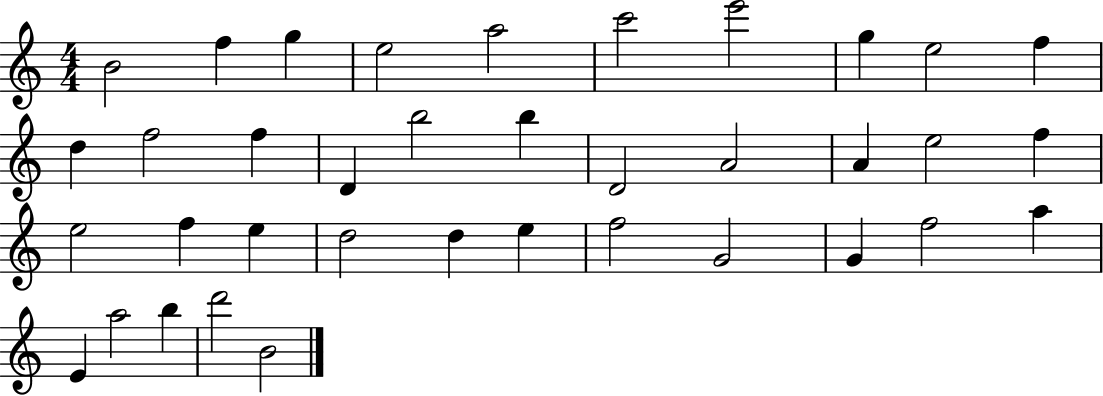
{
  \clef treble
  \numericTimeSignature
  \time 4/4
  \key c \major
  b'2 f''4 g''4 | e''2 a''2 | c'''2 e'''2 | g''4 e''2 f''4 | \break d''4 f''2 f''4 | d'4 b''2 b''4 | d'2 a'2 | a'4 e''2 f''4 | \break e''2 f''4 e''4 | d''2 d''4 e''4 | f''2 g'2 | g'4 f''2 a''4 | \break e'4 a''2 b''4 | d'''2 b'2 | \bar "|."
}